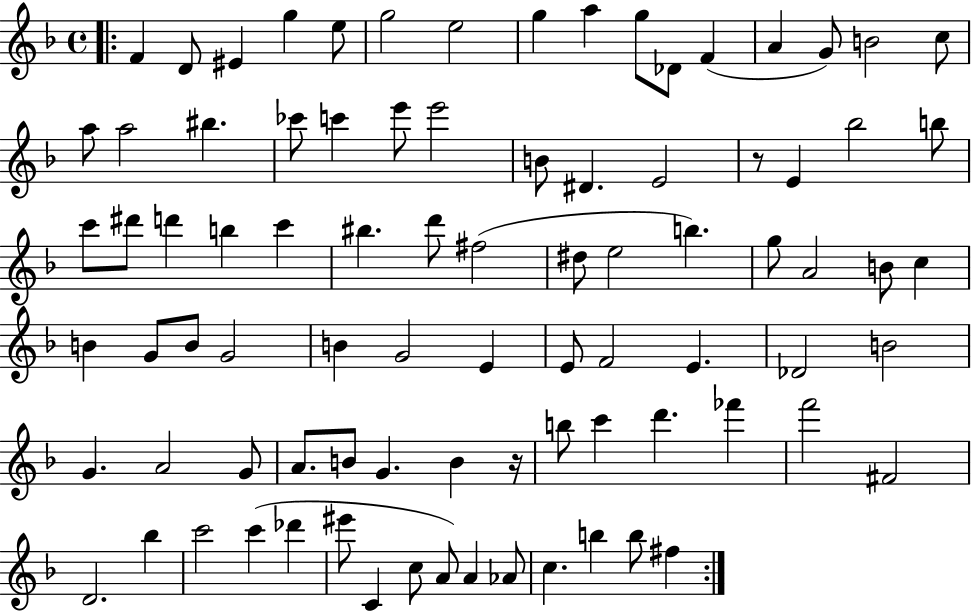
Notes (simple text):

F4/q D4/e E#4/q G5/q E5/e G5/h E5/h G5/q A5/q G5/e Db4/e F4/q A4/q G4/e B4/h C5/e A5/e A5/h B#5/q. Cb6/e C6/q E6/e E6/h B4/e D#4/q. E4/h R/e E4/q Bb5/h B5/e C6/e D#6/e D6/q B5/q C6/q B#5/q. D6/e F#5/h D#5/e E5/h B5/q. G5/e A4/h B4/e C5/q B4/q G4/e B4/e G4/h B4/q G4/h E4/q E4/e F4/h E4/q. Db4/h B4/h G4/q. A4/h G4/e A4/e. B4/e G4/q. B4/q R/s B5/e C6/q D6/q. Fb6/q F6/h F#4/h D4/h. Bb5/q C6/h C6/q Db6/q E#6/e C4/q C5/e A4/e A4/q Ab4/e C5/q. B5/q B5/e F#5/q